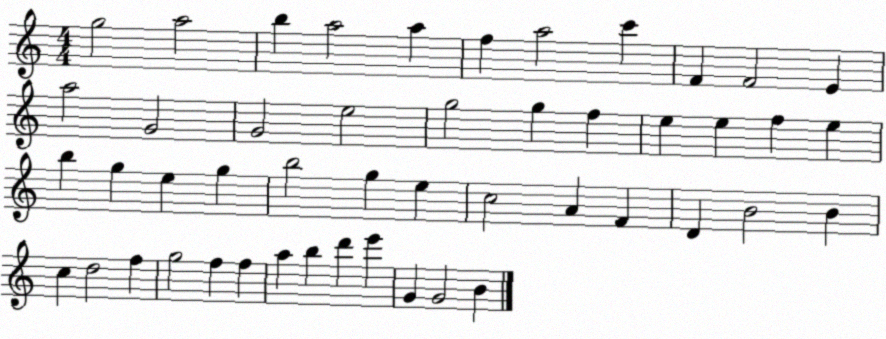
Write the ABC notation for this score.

X:1
T:
M:4/4
L:1/8
K:C
g4 a4 | b2 a4 a2 | f2 a4 c'2 | F2 F4 E2 |
a4 G4 | G4 e4 | g4 g2 f2 | e2 e2 f2 e2 |
b2 g2 e2 g2 | b4 g2 e2 | c4 A2 F2 | D2 B4 B2 |
c2 d4 f2 | g4 f2 f2 | a2 b2 d'2 e'2 | G2 G4 B2 |]